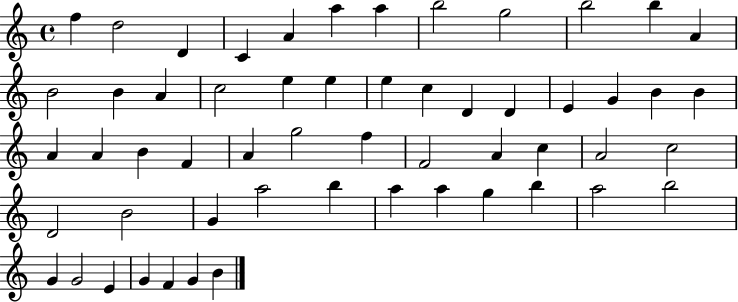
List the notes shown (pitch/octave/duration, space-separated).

F5/q D5/h D4/q C4/q A4/q A5/q A5/q B5/h G5/h B5/h B5/q A4/q B4/h B4/q A4/q C5/h E5/q E5/q E5/q C5/q D4/q D4/q E4/q G4/q B4/q B4/q A4/q A4/q B4/q F4/q A4/q G5/h F5/q F4/h A4/q C5/q A4/h C5/h D4/h B4/h G4/q A5/h B5/q A5/q A5/q G5/q B5/q A5/h B5/h G4/q G4/h E4/q G4/q F4/q G4/q B4/q